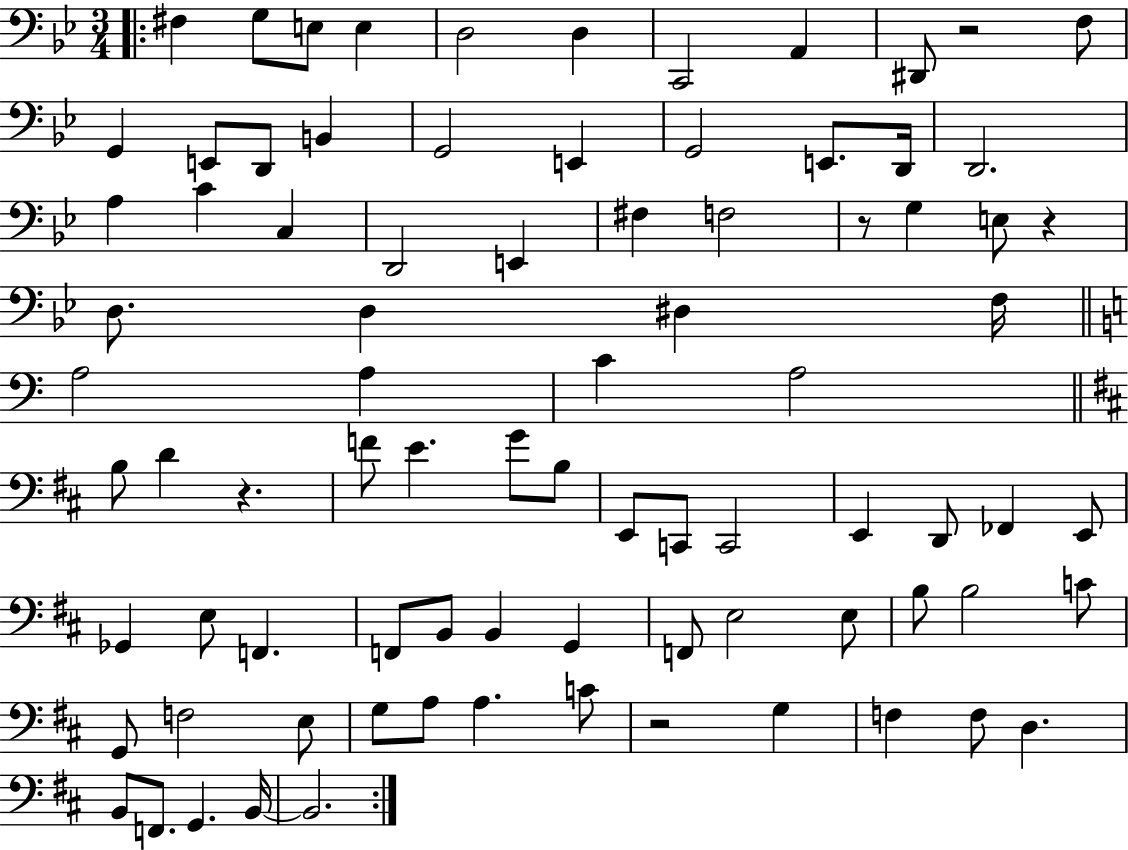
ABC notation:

X:1
T:
M:3/4
L:1/8
K:Bb clef=bass
|: ^F,2 G, =E, =E,2 | D,4 D,2 | C,,4 A,,2 | ^D,, z4 F, |
G,,2 =E,, D,, =B,,2 | G,,4 =E,,2 | G,,4 =E,,3/2 D,,/2 | D,,6 |
A,2 C2 C,2 | D,,4 =E,,2 | ^F,2 =F,4 | z G,2 =E, z2 |
D,3/2 D,2 ^D,2 F,/2 ||
K:C clef=bass
A,4 A,2 | C2 A,4 ||
K:D clef=bass
B, D2 z3 | =F E3 G B, | E,, =C,, =C,,4 | E,,2 D,, _F,,2 E,, |
_G,,2 E, =F,,3 | =F,, B,, B,,2 G,,2 | =F,, E,4 E, | B, B,4 =C |
G,, =F,4 E, | G, A, A,3 =C | z4 G,2 | =F,2 =F, D,3 |
B,, =F,,3/2 G,,3 B,,/2- | B,,6 :|